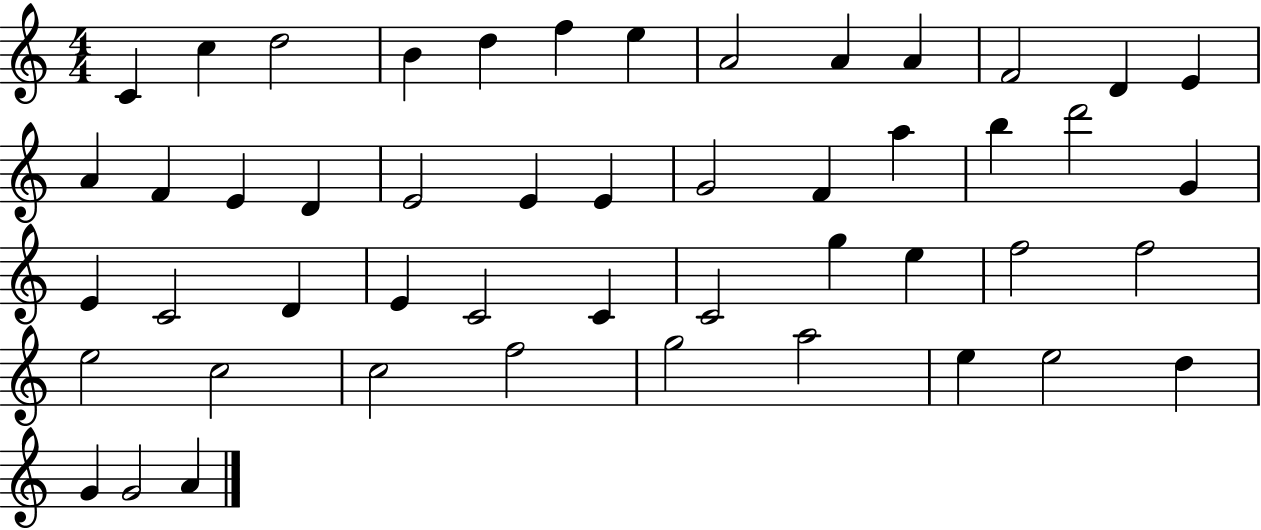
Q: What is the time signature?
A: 4/4